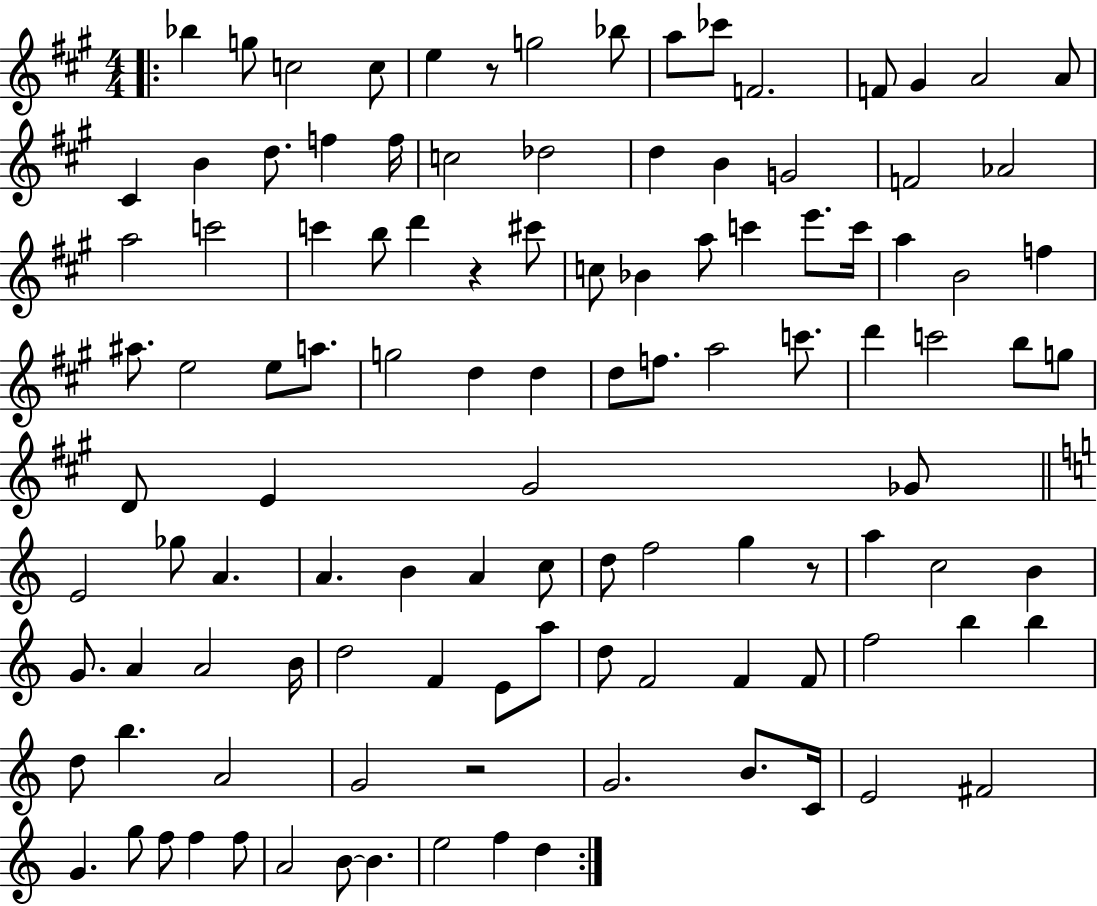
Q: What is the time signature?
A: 4/4